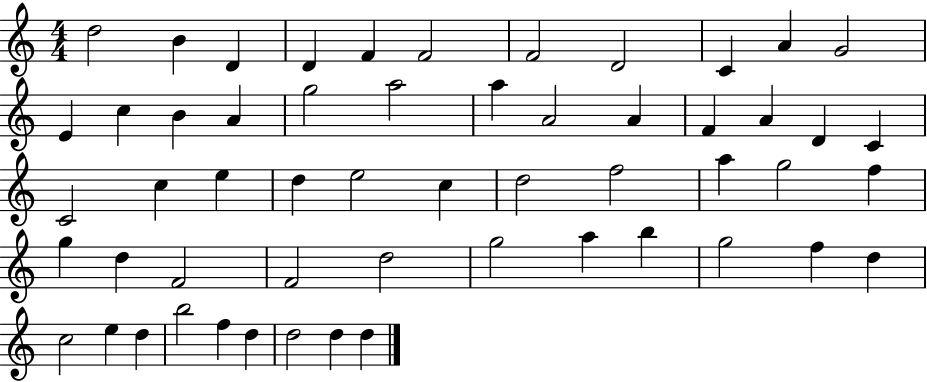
{
  \clef treble
  \numericTimeSignature
  \time 4/4
  \key c \major
  d''2 b'4 d'4 | d'4 f'4 f'2 | f'2 d'2 | c'4 a'4 g'2 | \break e'4 c''4 b'4 a'4 | g''2 a''2 | a''4 a'2 a'4 | f'4 a'4 d'4 c'4 | \break c'2 c''4 e''4 | d''4 e''2 c''4 | d''2 f''2 | a''4 g''2 f''4 | \break g''4 d''4 f'2 | f'2 d''2 | g''2 a''4 b''4 | g''2 f''4 d''4 | \break c''2 e''4 d''4 | b''2 f''4 d''4 | d''2 d''4 d''4 | \bar "|."
}